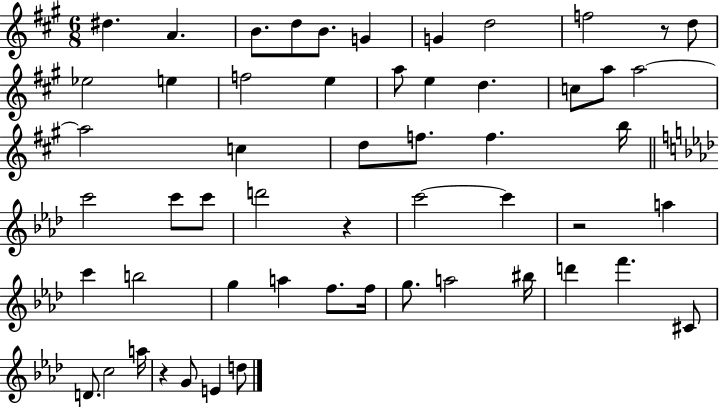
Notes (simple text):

D#5/q. A4/q. B4/e. D5/e B4/e. G4/q G4/q D5/h F5/h R/e D5/e Eb5/h E5/q F5/h E5/q A5/e E5/q D5/q. C5/e A5/e A5/h A5/h C5/q D5/e F5/e. F5/q. B5/s C6/h C6/e C6/e D6/h R/q C6/h C6/q R/h A5/q C6/q B5/h G5/q A5/q F5/e. F5/s G5/e. A5/h B#5/s D6/q F6/q. C#4/e D4/e. C5/h A5/s R/q G4/e E4/q D5/e